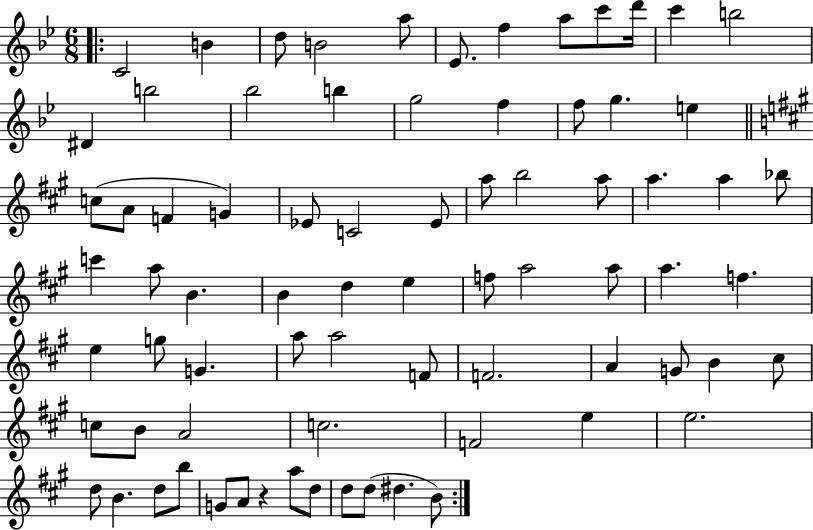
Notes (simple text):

C4/h B4/q D5/e B4/h A5/e Eb4/e. F5/q A5/e C6/e D6/s C6/q B5/h D#4/q B5/h Bb5/h B5/q G5/h F5/q F5/e G5/q. E5/q C5/e A4/e F4/q G4/q Eb4/e C4/h Eb4/e A5/e B5/h A5/e A5/q. A5/q Bb5/e C6/q A5/e B4/q. B4/q D5/q E5/q F5/e A5/h A5/e A5/q. F5/q. E5/q G5/e G4/q. A5/e A5/h F4/e F4/h. A4/q G4/e B4/q C#5/e C5/e B4/e A4/h C5/h. F4/h E5/q E5/h. D5/e B4/q. D5/e B5/e G4/e A4/e R/q A5/e D5/e D5/e D5/e D#5/q. B4/e